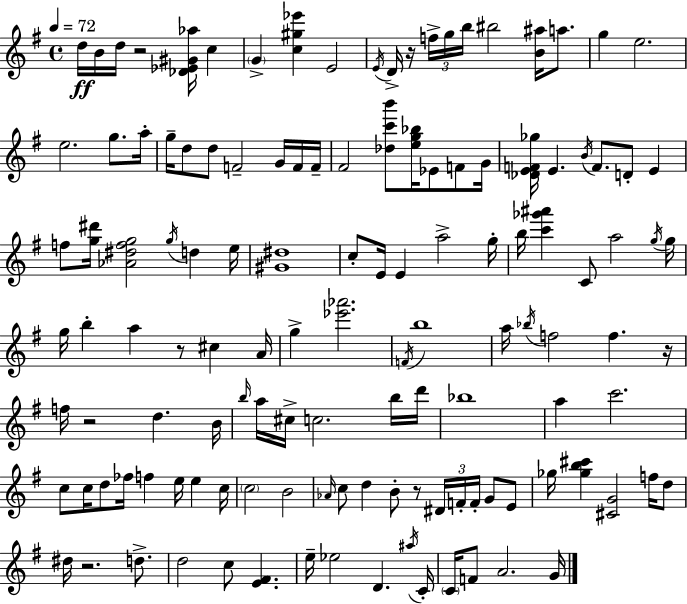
{
  \clef treble
  \time 4/4
  \defaultTimeSignature
  \key g \major
  \tempo 4 = 72
  d''16\ff b'16 d''16 r2 <des' ees' gis' aes''>16 c''4 | \parenthesize g'4-> <c'' gis'' ees'''>4 e'2 | \acciaccatura { e'16 } d'16-> r16 \tuplet 3/2 { f''16-> g''16 b''16 } bis''2 <b' ais''>16 a''8. | g''4 e''2. | \break e''2. g''8. a''16-. | g''16-- d''8 d''8 f'2-- g'16 f'16 f'16-- | fis'2 <des'' c''' b'''>8 <e'' g'' bes''>16 ees'8 f'8 g'16 | <des' e' f' ges''>16 e'4. \acciaccatura { b'16 } f'8. d'8-. e'4 | \break f''8 <g'' dis'''>16 <aes' dis'' f'' g''>2 \acciaccatura { g''16 } d''4 e''16 | <gis' dis''>1 | c''8-. e'16 e'4 a''2-> g''16-. | b''16 <c''' ges''' ais'''>4 c'8 a''2 \acciaccatura { g''16 } g''16 | \break g''16 b''4-. a''4 r8 cis''4 a'16 | g''4-> <ees''' aes'''>2. | \acciaccatura { f'16 } b''1 | a''16 \acciaccatura { bes''16 } f''2 f''4. r16 | \break f''16 r2 d''4. b'16 | \grace { b''16 } a''16 cis''16-> c''2. b''16 d'''16 | bes''1 | a''4 c'''2. | \break c''8 c''16 d''8 fes''16 f''4 e''16 e''4 c''16 | \parenthesize c''2 b'2 | \grace { aes'16 } c''8 d''4 b'8-. r8 \tuplet 3/2 { dis'16 f'16-. f'16-. } g'8 e'8 | ges''16 <ges'' b'' cis'''>4 <cis' g'>2 f''16 d''8 | \break dis''16 r2. d''8.-> | d''2 c''8 <e' fis'>4. | e''16-- ees''2 d'4. \acciaccatura { ais''16 } c'16-. | \parenthesize c'16 f'8 a'2. g'16 | \break \bar "|."
}